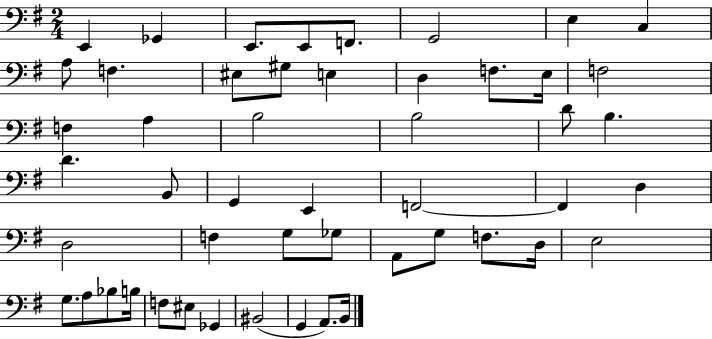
X:1
T:
M:2/4
L:1/8
K:G clef=bass
E,,2 _G,,2 | E,,3/2 E,, =F,,3/2 | G,,4 | E,2 C,2 |
A, =F,3 | ^E, ^G, =E,2 | D,2 =F,3/2 E,/2 | =F,4 |
=F,2 A,2 | B,4 | B,4 | D B,3 |
D3 B,, | G,,2 E,,2 | =F,,4- | =F,,2 D,2 |
D,4 | =F,2 G, _G, | A,, G, =F,3/2 D,/2 | E,4 |
G,3/2 A, _B, =B,/2 | =F, ^E, _G,,2 | (^B,,4 | G,,2 A,,3/2) B,,/2 |]